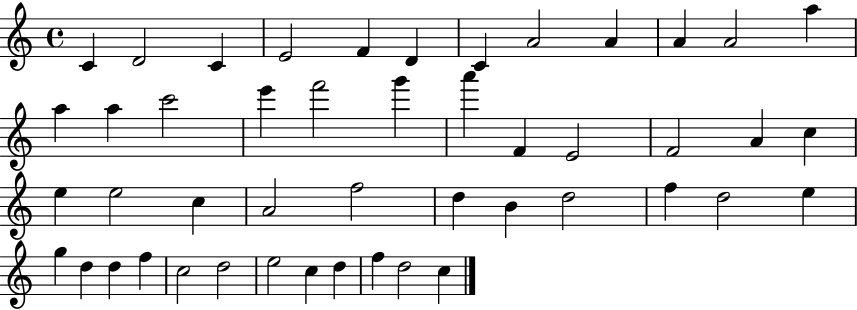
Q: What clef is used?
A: treble